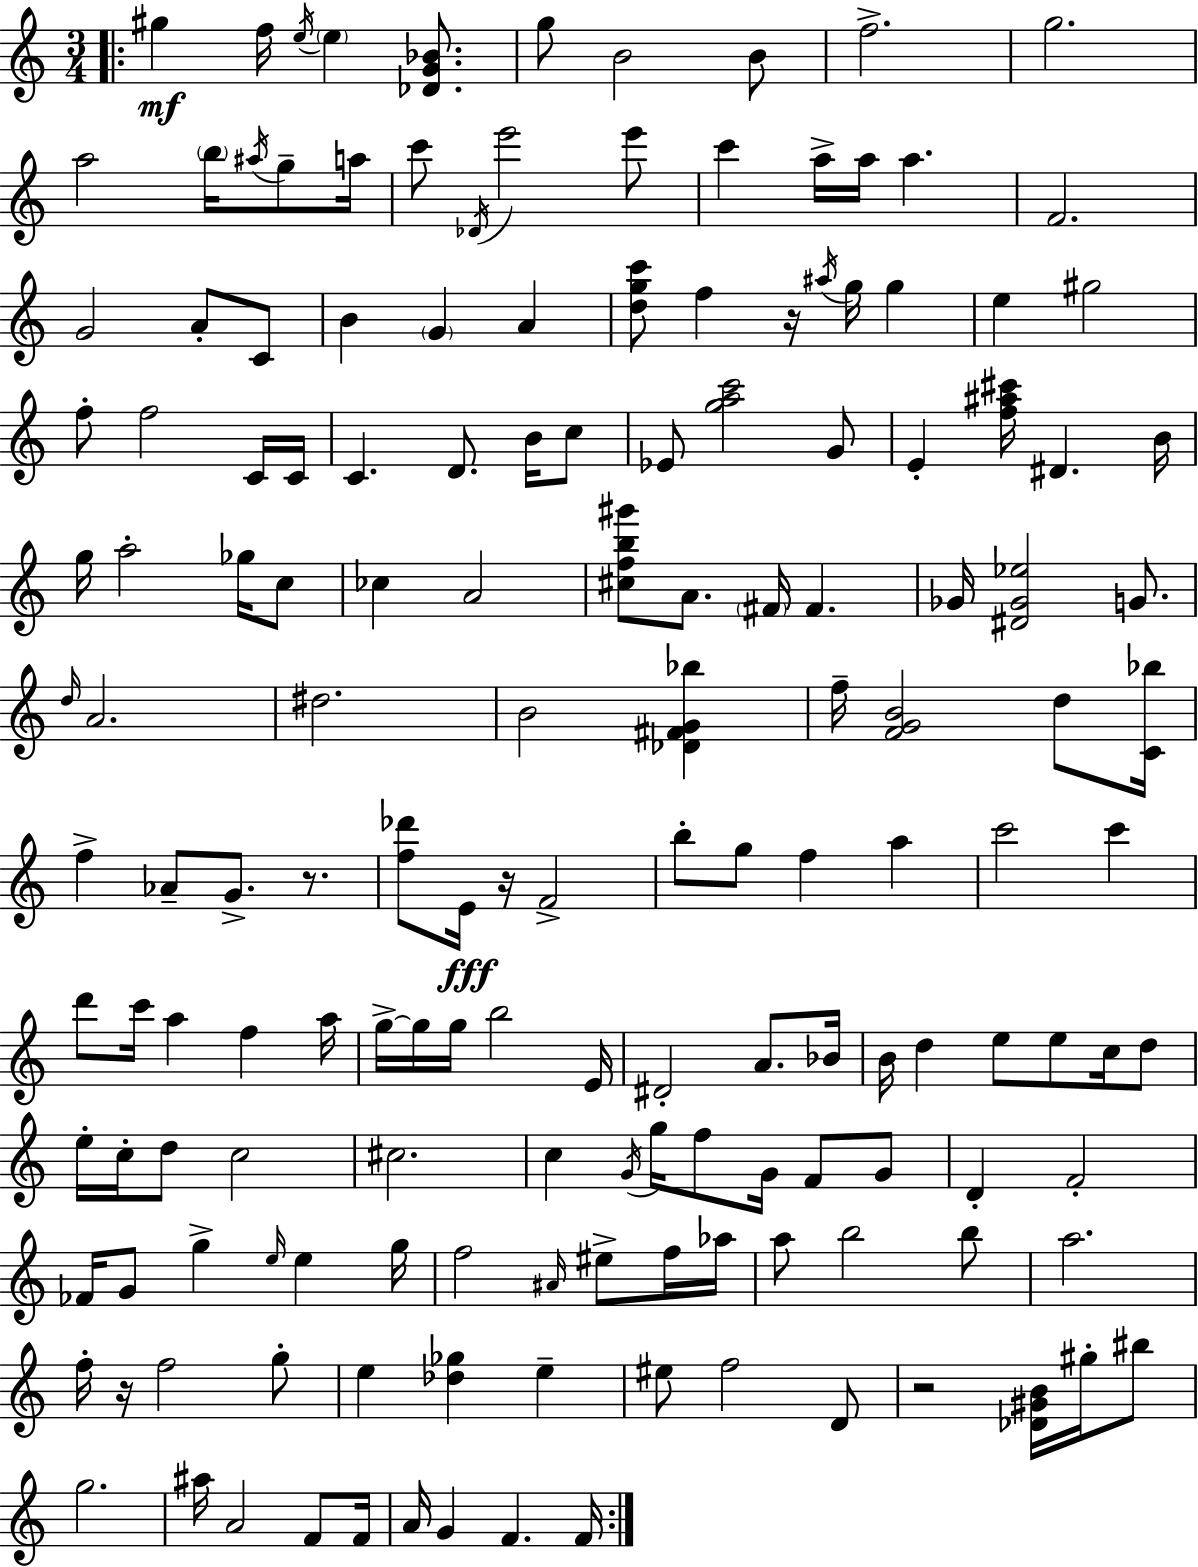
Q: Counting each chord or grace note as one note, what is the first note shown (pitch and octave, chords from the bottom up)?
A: G#5